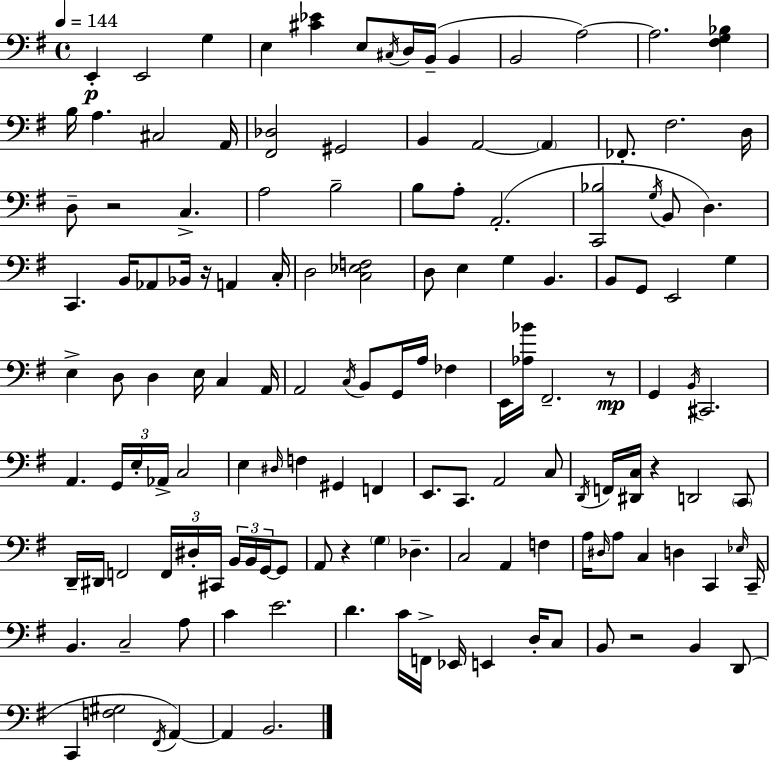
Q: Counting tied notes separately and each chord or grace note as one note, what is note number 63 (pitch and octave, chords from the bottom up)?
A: G2